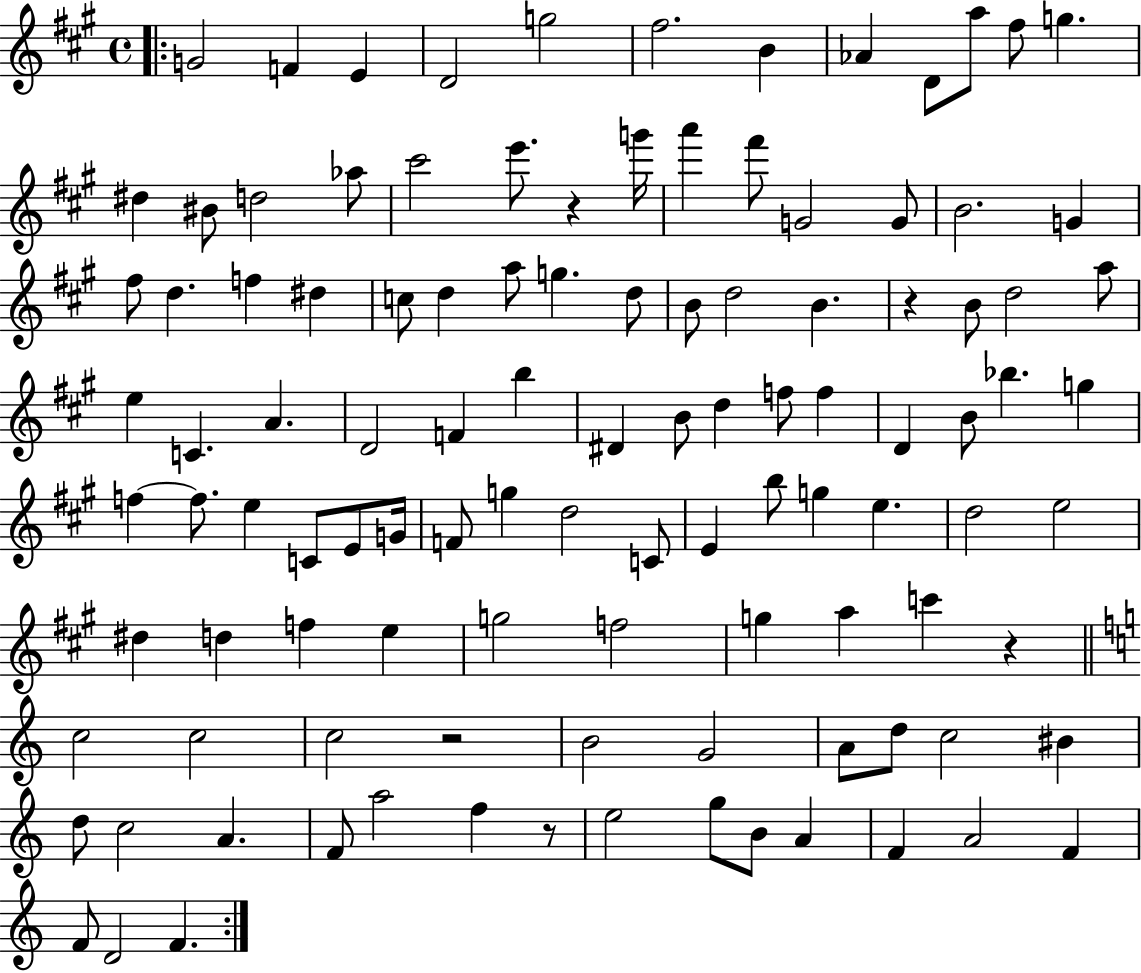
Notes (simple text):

G4/h F4/q E4/q D4/h G5/h F#5/h. B4/q Ab4/q D4/e A5/e F#5/e G5/q. D#5/q B#4/e D5/h Ab5/e C#6/h E6/e. R/q G6/s A6/q F#6/e G4/h G4/e B4/h. G4/q F#5/e D5/q. F5/q D#5/q C5/e D5/q A5/e G5/q. D5/e B4/e D5/h B4/q. R/q B4/e D5/h A5/e E5/q C4/q. A4/q. D4/h F4/q B5/q D#4/q B4/e D5/q F5/e F5/q D4/q B4/e Bb5/q. G5/q F5/q F5/e. E5/q C4/e E4/e G4/s F4/e G5/q D5/h C4/e E4/q B5/e G5/q E5/q. D5/h E5/h D#5/q D5/q F5/q E5/q G5/h F5/h G5/q A5/q C6/q R/q C5/h C5/h C5/h R/h B4/h G4/h A4/e D5/e C5/h B#4/q D5/e C5/h A4/q. F4/e A5/h F5/q R/e E5/h G5/e B4/e A4/q F4/q A4/h F4/q F4/e D4/h F4/q.